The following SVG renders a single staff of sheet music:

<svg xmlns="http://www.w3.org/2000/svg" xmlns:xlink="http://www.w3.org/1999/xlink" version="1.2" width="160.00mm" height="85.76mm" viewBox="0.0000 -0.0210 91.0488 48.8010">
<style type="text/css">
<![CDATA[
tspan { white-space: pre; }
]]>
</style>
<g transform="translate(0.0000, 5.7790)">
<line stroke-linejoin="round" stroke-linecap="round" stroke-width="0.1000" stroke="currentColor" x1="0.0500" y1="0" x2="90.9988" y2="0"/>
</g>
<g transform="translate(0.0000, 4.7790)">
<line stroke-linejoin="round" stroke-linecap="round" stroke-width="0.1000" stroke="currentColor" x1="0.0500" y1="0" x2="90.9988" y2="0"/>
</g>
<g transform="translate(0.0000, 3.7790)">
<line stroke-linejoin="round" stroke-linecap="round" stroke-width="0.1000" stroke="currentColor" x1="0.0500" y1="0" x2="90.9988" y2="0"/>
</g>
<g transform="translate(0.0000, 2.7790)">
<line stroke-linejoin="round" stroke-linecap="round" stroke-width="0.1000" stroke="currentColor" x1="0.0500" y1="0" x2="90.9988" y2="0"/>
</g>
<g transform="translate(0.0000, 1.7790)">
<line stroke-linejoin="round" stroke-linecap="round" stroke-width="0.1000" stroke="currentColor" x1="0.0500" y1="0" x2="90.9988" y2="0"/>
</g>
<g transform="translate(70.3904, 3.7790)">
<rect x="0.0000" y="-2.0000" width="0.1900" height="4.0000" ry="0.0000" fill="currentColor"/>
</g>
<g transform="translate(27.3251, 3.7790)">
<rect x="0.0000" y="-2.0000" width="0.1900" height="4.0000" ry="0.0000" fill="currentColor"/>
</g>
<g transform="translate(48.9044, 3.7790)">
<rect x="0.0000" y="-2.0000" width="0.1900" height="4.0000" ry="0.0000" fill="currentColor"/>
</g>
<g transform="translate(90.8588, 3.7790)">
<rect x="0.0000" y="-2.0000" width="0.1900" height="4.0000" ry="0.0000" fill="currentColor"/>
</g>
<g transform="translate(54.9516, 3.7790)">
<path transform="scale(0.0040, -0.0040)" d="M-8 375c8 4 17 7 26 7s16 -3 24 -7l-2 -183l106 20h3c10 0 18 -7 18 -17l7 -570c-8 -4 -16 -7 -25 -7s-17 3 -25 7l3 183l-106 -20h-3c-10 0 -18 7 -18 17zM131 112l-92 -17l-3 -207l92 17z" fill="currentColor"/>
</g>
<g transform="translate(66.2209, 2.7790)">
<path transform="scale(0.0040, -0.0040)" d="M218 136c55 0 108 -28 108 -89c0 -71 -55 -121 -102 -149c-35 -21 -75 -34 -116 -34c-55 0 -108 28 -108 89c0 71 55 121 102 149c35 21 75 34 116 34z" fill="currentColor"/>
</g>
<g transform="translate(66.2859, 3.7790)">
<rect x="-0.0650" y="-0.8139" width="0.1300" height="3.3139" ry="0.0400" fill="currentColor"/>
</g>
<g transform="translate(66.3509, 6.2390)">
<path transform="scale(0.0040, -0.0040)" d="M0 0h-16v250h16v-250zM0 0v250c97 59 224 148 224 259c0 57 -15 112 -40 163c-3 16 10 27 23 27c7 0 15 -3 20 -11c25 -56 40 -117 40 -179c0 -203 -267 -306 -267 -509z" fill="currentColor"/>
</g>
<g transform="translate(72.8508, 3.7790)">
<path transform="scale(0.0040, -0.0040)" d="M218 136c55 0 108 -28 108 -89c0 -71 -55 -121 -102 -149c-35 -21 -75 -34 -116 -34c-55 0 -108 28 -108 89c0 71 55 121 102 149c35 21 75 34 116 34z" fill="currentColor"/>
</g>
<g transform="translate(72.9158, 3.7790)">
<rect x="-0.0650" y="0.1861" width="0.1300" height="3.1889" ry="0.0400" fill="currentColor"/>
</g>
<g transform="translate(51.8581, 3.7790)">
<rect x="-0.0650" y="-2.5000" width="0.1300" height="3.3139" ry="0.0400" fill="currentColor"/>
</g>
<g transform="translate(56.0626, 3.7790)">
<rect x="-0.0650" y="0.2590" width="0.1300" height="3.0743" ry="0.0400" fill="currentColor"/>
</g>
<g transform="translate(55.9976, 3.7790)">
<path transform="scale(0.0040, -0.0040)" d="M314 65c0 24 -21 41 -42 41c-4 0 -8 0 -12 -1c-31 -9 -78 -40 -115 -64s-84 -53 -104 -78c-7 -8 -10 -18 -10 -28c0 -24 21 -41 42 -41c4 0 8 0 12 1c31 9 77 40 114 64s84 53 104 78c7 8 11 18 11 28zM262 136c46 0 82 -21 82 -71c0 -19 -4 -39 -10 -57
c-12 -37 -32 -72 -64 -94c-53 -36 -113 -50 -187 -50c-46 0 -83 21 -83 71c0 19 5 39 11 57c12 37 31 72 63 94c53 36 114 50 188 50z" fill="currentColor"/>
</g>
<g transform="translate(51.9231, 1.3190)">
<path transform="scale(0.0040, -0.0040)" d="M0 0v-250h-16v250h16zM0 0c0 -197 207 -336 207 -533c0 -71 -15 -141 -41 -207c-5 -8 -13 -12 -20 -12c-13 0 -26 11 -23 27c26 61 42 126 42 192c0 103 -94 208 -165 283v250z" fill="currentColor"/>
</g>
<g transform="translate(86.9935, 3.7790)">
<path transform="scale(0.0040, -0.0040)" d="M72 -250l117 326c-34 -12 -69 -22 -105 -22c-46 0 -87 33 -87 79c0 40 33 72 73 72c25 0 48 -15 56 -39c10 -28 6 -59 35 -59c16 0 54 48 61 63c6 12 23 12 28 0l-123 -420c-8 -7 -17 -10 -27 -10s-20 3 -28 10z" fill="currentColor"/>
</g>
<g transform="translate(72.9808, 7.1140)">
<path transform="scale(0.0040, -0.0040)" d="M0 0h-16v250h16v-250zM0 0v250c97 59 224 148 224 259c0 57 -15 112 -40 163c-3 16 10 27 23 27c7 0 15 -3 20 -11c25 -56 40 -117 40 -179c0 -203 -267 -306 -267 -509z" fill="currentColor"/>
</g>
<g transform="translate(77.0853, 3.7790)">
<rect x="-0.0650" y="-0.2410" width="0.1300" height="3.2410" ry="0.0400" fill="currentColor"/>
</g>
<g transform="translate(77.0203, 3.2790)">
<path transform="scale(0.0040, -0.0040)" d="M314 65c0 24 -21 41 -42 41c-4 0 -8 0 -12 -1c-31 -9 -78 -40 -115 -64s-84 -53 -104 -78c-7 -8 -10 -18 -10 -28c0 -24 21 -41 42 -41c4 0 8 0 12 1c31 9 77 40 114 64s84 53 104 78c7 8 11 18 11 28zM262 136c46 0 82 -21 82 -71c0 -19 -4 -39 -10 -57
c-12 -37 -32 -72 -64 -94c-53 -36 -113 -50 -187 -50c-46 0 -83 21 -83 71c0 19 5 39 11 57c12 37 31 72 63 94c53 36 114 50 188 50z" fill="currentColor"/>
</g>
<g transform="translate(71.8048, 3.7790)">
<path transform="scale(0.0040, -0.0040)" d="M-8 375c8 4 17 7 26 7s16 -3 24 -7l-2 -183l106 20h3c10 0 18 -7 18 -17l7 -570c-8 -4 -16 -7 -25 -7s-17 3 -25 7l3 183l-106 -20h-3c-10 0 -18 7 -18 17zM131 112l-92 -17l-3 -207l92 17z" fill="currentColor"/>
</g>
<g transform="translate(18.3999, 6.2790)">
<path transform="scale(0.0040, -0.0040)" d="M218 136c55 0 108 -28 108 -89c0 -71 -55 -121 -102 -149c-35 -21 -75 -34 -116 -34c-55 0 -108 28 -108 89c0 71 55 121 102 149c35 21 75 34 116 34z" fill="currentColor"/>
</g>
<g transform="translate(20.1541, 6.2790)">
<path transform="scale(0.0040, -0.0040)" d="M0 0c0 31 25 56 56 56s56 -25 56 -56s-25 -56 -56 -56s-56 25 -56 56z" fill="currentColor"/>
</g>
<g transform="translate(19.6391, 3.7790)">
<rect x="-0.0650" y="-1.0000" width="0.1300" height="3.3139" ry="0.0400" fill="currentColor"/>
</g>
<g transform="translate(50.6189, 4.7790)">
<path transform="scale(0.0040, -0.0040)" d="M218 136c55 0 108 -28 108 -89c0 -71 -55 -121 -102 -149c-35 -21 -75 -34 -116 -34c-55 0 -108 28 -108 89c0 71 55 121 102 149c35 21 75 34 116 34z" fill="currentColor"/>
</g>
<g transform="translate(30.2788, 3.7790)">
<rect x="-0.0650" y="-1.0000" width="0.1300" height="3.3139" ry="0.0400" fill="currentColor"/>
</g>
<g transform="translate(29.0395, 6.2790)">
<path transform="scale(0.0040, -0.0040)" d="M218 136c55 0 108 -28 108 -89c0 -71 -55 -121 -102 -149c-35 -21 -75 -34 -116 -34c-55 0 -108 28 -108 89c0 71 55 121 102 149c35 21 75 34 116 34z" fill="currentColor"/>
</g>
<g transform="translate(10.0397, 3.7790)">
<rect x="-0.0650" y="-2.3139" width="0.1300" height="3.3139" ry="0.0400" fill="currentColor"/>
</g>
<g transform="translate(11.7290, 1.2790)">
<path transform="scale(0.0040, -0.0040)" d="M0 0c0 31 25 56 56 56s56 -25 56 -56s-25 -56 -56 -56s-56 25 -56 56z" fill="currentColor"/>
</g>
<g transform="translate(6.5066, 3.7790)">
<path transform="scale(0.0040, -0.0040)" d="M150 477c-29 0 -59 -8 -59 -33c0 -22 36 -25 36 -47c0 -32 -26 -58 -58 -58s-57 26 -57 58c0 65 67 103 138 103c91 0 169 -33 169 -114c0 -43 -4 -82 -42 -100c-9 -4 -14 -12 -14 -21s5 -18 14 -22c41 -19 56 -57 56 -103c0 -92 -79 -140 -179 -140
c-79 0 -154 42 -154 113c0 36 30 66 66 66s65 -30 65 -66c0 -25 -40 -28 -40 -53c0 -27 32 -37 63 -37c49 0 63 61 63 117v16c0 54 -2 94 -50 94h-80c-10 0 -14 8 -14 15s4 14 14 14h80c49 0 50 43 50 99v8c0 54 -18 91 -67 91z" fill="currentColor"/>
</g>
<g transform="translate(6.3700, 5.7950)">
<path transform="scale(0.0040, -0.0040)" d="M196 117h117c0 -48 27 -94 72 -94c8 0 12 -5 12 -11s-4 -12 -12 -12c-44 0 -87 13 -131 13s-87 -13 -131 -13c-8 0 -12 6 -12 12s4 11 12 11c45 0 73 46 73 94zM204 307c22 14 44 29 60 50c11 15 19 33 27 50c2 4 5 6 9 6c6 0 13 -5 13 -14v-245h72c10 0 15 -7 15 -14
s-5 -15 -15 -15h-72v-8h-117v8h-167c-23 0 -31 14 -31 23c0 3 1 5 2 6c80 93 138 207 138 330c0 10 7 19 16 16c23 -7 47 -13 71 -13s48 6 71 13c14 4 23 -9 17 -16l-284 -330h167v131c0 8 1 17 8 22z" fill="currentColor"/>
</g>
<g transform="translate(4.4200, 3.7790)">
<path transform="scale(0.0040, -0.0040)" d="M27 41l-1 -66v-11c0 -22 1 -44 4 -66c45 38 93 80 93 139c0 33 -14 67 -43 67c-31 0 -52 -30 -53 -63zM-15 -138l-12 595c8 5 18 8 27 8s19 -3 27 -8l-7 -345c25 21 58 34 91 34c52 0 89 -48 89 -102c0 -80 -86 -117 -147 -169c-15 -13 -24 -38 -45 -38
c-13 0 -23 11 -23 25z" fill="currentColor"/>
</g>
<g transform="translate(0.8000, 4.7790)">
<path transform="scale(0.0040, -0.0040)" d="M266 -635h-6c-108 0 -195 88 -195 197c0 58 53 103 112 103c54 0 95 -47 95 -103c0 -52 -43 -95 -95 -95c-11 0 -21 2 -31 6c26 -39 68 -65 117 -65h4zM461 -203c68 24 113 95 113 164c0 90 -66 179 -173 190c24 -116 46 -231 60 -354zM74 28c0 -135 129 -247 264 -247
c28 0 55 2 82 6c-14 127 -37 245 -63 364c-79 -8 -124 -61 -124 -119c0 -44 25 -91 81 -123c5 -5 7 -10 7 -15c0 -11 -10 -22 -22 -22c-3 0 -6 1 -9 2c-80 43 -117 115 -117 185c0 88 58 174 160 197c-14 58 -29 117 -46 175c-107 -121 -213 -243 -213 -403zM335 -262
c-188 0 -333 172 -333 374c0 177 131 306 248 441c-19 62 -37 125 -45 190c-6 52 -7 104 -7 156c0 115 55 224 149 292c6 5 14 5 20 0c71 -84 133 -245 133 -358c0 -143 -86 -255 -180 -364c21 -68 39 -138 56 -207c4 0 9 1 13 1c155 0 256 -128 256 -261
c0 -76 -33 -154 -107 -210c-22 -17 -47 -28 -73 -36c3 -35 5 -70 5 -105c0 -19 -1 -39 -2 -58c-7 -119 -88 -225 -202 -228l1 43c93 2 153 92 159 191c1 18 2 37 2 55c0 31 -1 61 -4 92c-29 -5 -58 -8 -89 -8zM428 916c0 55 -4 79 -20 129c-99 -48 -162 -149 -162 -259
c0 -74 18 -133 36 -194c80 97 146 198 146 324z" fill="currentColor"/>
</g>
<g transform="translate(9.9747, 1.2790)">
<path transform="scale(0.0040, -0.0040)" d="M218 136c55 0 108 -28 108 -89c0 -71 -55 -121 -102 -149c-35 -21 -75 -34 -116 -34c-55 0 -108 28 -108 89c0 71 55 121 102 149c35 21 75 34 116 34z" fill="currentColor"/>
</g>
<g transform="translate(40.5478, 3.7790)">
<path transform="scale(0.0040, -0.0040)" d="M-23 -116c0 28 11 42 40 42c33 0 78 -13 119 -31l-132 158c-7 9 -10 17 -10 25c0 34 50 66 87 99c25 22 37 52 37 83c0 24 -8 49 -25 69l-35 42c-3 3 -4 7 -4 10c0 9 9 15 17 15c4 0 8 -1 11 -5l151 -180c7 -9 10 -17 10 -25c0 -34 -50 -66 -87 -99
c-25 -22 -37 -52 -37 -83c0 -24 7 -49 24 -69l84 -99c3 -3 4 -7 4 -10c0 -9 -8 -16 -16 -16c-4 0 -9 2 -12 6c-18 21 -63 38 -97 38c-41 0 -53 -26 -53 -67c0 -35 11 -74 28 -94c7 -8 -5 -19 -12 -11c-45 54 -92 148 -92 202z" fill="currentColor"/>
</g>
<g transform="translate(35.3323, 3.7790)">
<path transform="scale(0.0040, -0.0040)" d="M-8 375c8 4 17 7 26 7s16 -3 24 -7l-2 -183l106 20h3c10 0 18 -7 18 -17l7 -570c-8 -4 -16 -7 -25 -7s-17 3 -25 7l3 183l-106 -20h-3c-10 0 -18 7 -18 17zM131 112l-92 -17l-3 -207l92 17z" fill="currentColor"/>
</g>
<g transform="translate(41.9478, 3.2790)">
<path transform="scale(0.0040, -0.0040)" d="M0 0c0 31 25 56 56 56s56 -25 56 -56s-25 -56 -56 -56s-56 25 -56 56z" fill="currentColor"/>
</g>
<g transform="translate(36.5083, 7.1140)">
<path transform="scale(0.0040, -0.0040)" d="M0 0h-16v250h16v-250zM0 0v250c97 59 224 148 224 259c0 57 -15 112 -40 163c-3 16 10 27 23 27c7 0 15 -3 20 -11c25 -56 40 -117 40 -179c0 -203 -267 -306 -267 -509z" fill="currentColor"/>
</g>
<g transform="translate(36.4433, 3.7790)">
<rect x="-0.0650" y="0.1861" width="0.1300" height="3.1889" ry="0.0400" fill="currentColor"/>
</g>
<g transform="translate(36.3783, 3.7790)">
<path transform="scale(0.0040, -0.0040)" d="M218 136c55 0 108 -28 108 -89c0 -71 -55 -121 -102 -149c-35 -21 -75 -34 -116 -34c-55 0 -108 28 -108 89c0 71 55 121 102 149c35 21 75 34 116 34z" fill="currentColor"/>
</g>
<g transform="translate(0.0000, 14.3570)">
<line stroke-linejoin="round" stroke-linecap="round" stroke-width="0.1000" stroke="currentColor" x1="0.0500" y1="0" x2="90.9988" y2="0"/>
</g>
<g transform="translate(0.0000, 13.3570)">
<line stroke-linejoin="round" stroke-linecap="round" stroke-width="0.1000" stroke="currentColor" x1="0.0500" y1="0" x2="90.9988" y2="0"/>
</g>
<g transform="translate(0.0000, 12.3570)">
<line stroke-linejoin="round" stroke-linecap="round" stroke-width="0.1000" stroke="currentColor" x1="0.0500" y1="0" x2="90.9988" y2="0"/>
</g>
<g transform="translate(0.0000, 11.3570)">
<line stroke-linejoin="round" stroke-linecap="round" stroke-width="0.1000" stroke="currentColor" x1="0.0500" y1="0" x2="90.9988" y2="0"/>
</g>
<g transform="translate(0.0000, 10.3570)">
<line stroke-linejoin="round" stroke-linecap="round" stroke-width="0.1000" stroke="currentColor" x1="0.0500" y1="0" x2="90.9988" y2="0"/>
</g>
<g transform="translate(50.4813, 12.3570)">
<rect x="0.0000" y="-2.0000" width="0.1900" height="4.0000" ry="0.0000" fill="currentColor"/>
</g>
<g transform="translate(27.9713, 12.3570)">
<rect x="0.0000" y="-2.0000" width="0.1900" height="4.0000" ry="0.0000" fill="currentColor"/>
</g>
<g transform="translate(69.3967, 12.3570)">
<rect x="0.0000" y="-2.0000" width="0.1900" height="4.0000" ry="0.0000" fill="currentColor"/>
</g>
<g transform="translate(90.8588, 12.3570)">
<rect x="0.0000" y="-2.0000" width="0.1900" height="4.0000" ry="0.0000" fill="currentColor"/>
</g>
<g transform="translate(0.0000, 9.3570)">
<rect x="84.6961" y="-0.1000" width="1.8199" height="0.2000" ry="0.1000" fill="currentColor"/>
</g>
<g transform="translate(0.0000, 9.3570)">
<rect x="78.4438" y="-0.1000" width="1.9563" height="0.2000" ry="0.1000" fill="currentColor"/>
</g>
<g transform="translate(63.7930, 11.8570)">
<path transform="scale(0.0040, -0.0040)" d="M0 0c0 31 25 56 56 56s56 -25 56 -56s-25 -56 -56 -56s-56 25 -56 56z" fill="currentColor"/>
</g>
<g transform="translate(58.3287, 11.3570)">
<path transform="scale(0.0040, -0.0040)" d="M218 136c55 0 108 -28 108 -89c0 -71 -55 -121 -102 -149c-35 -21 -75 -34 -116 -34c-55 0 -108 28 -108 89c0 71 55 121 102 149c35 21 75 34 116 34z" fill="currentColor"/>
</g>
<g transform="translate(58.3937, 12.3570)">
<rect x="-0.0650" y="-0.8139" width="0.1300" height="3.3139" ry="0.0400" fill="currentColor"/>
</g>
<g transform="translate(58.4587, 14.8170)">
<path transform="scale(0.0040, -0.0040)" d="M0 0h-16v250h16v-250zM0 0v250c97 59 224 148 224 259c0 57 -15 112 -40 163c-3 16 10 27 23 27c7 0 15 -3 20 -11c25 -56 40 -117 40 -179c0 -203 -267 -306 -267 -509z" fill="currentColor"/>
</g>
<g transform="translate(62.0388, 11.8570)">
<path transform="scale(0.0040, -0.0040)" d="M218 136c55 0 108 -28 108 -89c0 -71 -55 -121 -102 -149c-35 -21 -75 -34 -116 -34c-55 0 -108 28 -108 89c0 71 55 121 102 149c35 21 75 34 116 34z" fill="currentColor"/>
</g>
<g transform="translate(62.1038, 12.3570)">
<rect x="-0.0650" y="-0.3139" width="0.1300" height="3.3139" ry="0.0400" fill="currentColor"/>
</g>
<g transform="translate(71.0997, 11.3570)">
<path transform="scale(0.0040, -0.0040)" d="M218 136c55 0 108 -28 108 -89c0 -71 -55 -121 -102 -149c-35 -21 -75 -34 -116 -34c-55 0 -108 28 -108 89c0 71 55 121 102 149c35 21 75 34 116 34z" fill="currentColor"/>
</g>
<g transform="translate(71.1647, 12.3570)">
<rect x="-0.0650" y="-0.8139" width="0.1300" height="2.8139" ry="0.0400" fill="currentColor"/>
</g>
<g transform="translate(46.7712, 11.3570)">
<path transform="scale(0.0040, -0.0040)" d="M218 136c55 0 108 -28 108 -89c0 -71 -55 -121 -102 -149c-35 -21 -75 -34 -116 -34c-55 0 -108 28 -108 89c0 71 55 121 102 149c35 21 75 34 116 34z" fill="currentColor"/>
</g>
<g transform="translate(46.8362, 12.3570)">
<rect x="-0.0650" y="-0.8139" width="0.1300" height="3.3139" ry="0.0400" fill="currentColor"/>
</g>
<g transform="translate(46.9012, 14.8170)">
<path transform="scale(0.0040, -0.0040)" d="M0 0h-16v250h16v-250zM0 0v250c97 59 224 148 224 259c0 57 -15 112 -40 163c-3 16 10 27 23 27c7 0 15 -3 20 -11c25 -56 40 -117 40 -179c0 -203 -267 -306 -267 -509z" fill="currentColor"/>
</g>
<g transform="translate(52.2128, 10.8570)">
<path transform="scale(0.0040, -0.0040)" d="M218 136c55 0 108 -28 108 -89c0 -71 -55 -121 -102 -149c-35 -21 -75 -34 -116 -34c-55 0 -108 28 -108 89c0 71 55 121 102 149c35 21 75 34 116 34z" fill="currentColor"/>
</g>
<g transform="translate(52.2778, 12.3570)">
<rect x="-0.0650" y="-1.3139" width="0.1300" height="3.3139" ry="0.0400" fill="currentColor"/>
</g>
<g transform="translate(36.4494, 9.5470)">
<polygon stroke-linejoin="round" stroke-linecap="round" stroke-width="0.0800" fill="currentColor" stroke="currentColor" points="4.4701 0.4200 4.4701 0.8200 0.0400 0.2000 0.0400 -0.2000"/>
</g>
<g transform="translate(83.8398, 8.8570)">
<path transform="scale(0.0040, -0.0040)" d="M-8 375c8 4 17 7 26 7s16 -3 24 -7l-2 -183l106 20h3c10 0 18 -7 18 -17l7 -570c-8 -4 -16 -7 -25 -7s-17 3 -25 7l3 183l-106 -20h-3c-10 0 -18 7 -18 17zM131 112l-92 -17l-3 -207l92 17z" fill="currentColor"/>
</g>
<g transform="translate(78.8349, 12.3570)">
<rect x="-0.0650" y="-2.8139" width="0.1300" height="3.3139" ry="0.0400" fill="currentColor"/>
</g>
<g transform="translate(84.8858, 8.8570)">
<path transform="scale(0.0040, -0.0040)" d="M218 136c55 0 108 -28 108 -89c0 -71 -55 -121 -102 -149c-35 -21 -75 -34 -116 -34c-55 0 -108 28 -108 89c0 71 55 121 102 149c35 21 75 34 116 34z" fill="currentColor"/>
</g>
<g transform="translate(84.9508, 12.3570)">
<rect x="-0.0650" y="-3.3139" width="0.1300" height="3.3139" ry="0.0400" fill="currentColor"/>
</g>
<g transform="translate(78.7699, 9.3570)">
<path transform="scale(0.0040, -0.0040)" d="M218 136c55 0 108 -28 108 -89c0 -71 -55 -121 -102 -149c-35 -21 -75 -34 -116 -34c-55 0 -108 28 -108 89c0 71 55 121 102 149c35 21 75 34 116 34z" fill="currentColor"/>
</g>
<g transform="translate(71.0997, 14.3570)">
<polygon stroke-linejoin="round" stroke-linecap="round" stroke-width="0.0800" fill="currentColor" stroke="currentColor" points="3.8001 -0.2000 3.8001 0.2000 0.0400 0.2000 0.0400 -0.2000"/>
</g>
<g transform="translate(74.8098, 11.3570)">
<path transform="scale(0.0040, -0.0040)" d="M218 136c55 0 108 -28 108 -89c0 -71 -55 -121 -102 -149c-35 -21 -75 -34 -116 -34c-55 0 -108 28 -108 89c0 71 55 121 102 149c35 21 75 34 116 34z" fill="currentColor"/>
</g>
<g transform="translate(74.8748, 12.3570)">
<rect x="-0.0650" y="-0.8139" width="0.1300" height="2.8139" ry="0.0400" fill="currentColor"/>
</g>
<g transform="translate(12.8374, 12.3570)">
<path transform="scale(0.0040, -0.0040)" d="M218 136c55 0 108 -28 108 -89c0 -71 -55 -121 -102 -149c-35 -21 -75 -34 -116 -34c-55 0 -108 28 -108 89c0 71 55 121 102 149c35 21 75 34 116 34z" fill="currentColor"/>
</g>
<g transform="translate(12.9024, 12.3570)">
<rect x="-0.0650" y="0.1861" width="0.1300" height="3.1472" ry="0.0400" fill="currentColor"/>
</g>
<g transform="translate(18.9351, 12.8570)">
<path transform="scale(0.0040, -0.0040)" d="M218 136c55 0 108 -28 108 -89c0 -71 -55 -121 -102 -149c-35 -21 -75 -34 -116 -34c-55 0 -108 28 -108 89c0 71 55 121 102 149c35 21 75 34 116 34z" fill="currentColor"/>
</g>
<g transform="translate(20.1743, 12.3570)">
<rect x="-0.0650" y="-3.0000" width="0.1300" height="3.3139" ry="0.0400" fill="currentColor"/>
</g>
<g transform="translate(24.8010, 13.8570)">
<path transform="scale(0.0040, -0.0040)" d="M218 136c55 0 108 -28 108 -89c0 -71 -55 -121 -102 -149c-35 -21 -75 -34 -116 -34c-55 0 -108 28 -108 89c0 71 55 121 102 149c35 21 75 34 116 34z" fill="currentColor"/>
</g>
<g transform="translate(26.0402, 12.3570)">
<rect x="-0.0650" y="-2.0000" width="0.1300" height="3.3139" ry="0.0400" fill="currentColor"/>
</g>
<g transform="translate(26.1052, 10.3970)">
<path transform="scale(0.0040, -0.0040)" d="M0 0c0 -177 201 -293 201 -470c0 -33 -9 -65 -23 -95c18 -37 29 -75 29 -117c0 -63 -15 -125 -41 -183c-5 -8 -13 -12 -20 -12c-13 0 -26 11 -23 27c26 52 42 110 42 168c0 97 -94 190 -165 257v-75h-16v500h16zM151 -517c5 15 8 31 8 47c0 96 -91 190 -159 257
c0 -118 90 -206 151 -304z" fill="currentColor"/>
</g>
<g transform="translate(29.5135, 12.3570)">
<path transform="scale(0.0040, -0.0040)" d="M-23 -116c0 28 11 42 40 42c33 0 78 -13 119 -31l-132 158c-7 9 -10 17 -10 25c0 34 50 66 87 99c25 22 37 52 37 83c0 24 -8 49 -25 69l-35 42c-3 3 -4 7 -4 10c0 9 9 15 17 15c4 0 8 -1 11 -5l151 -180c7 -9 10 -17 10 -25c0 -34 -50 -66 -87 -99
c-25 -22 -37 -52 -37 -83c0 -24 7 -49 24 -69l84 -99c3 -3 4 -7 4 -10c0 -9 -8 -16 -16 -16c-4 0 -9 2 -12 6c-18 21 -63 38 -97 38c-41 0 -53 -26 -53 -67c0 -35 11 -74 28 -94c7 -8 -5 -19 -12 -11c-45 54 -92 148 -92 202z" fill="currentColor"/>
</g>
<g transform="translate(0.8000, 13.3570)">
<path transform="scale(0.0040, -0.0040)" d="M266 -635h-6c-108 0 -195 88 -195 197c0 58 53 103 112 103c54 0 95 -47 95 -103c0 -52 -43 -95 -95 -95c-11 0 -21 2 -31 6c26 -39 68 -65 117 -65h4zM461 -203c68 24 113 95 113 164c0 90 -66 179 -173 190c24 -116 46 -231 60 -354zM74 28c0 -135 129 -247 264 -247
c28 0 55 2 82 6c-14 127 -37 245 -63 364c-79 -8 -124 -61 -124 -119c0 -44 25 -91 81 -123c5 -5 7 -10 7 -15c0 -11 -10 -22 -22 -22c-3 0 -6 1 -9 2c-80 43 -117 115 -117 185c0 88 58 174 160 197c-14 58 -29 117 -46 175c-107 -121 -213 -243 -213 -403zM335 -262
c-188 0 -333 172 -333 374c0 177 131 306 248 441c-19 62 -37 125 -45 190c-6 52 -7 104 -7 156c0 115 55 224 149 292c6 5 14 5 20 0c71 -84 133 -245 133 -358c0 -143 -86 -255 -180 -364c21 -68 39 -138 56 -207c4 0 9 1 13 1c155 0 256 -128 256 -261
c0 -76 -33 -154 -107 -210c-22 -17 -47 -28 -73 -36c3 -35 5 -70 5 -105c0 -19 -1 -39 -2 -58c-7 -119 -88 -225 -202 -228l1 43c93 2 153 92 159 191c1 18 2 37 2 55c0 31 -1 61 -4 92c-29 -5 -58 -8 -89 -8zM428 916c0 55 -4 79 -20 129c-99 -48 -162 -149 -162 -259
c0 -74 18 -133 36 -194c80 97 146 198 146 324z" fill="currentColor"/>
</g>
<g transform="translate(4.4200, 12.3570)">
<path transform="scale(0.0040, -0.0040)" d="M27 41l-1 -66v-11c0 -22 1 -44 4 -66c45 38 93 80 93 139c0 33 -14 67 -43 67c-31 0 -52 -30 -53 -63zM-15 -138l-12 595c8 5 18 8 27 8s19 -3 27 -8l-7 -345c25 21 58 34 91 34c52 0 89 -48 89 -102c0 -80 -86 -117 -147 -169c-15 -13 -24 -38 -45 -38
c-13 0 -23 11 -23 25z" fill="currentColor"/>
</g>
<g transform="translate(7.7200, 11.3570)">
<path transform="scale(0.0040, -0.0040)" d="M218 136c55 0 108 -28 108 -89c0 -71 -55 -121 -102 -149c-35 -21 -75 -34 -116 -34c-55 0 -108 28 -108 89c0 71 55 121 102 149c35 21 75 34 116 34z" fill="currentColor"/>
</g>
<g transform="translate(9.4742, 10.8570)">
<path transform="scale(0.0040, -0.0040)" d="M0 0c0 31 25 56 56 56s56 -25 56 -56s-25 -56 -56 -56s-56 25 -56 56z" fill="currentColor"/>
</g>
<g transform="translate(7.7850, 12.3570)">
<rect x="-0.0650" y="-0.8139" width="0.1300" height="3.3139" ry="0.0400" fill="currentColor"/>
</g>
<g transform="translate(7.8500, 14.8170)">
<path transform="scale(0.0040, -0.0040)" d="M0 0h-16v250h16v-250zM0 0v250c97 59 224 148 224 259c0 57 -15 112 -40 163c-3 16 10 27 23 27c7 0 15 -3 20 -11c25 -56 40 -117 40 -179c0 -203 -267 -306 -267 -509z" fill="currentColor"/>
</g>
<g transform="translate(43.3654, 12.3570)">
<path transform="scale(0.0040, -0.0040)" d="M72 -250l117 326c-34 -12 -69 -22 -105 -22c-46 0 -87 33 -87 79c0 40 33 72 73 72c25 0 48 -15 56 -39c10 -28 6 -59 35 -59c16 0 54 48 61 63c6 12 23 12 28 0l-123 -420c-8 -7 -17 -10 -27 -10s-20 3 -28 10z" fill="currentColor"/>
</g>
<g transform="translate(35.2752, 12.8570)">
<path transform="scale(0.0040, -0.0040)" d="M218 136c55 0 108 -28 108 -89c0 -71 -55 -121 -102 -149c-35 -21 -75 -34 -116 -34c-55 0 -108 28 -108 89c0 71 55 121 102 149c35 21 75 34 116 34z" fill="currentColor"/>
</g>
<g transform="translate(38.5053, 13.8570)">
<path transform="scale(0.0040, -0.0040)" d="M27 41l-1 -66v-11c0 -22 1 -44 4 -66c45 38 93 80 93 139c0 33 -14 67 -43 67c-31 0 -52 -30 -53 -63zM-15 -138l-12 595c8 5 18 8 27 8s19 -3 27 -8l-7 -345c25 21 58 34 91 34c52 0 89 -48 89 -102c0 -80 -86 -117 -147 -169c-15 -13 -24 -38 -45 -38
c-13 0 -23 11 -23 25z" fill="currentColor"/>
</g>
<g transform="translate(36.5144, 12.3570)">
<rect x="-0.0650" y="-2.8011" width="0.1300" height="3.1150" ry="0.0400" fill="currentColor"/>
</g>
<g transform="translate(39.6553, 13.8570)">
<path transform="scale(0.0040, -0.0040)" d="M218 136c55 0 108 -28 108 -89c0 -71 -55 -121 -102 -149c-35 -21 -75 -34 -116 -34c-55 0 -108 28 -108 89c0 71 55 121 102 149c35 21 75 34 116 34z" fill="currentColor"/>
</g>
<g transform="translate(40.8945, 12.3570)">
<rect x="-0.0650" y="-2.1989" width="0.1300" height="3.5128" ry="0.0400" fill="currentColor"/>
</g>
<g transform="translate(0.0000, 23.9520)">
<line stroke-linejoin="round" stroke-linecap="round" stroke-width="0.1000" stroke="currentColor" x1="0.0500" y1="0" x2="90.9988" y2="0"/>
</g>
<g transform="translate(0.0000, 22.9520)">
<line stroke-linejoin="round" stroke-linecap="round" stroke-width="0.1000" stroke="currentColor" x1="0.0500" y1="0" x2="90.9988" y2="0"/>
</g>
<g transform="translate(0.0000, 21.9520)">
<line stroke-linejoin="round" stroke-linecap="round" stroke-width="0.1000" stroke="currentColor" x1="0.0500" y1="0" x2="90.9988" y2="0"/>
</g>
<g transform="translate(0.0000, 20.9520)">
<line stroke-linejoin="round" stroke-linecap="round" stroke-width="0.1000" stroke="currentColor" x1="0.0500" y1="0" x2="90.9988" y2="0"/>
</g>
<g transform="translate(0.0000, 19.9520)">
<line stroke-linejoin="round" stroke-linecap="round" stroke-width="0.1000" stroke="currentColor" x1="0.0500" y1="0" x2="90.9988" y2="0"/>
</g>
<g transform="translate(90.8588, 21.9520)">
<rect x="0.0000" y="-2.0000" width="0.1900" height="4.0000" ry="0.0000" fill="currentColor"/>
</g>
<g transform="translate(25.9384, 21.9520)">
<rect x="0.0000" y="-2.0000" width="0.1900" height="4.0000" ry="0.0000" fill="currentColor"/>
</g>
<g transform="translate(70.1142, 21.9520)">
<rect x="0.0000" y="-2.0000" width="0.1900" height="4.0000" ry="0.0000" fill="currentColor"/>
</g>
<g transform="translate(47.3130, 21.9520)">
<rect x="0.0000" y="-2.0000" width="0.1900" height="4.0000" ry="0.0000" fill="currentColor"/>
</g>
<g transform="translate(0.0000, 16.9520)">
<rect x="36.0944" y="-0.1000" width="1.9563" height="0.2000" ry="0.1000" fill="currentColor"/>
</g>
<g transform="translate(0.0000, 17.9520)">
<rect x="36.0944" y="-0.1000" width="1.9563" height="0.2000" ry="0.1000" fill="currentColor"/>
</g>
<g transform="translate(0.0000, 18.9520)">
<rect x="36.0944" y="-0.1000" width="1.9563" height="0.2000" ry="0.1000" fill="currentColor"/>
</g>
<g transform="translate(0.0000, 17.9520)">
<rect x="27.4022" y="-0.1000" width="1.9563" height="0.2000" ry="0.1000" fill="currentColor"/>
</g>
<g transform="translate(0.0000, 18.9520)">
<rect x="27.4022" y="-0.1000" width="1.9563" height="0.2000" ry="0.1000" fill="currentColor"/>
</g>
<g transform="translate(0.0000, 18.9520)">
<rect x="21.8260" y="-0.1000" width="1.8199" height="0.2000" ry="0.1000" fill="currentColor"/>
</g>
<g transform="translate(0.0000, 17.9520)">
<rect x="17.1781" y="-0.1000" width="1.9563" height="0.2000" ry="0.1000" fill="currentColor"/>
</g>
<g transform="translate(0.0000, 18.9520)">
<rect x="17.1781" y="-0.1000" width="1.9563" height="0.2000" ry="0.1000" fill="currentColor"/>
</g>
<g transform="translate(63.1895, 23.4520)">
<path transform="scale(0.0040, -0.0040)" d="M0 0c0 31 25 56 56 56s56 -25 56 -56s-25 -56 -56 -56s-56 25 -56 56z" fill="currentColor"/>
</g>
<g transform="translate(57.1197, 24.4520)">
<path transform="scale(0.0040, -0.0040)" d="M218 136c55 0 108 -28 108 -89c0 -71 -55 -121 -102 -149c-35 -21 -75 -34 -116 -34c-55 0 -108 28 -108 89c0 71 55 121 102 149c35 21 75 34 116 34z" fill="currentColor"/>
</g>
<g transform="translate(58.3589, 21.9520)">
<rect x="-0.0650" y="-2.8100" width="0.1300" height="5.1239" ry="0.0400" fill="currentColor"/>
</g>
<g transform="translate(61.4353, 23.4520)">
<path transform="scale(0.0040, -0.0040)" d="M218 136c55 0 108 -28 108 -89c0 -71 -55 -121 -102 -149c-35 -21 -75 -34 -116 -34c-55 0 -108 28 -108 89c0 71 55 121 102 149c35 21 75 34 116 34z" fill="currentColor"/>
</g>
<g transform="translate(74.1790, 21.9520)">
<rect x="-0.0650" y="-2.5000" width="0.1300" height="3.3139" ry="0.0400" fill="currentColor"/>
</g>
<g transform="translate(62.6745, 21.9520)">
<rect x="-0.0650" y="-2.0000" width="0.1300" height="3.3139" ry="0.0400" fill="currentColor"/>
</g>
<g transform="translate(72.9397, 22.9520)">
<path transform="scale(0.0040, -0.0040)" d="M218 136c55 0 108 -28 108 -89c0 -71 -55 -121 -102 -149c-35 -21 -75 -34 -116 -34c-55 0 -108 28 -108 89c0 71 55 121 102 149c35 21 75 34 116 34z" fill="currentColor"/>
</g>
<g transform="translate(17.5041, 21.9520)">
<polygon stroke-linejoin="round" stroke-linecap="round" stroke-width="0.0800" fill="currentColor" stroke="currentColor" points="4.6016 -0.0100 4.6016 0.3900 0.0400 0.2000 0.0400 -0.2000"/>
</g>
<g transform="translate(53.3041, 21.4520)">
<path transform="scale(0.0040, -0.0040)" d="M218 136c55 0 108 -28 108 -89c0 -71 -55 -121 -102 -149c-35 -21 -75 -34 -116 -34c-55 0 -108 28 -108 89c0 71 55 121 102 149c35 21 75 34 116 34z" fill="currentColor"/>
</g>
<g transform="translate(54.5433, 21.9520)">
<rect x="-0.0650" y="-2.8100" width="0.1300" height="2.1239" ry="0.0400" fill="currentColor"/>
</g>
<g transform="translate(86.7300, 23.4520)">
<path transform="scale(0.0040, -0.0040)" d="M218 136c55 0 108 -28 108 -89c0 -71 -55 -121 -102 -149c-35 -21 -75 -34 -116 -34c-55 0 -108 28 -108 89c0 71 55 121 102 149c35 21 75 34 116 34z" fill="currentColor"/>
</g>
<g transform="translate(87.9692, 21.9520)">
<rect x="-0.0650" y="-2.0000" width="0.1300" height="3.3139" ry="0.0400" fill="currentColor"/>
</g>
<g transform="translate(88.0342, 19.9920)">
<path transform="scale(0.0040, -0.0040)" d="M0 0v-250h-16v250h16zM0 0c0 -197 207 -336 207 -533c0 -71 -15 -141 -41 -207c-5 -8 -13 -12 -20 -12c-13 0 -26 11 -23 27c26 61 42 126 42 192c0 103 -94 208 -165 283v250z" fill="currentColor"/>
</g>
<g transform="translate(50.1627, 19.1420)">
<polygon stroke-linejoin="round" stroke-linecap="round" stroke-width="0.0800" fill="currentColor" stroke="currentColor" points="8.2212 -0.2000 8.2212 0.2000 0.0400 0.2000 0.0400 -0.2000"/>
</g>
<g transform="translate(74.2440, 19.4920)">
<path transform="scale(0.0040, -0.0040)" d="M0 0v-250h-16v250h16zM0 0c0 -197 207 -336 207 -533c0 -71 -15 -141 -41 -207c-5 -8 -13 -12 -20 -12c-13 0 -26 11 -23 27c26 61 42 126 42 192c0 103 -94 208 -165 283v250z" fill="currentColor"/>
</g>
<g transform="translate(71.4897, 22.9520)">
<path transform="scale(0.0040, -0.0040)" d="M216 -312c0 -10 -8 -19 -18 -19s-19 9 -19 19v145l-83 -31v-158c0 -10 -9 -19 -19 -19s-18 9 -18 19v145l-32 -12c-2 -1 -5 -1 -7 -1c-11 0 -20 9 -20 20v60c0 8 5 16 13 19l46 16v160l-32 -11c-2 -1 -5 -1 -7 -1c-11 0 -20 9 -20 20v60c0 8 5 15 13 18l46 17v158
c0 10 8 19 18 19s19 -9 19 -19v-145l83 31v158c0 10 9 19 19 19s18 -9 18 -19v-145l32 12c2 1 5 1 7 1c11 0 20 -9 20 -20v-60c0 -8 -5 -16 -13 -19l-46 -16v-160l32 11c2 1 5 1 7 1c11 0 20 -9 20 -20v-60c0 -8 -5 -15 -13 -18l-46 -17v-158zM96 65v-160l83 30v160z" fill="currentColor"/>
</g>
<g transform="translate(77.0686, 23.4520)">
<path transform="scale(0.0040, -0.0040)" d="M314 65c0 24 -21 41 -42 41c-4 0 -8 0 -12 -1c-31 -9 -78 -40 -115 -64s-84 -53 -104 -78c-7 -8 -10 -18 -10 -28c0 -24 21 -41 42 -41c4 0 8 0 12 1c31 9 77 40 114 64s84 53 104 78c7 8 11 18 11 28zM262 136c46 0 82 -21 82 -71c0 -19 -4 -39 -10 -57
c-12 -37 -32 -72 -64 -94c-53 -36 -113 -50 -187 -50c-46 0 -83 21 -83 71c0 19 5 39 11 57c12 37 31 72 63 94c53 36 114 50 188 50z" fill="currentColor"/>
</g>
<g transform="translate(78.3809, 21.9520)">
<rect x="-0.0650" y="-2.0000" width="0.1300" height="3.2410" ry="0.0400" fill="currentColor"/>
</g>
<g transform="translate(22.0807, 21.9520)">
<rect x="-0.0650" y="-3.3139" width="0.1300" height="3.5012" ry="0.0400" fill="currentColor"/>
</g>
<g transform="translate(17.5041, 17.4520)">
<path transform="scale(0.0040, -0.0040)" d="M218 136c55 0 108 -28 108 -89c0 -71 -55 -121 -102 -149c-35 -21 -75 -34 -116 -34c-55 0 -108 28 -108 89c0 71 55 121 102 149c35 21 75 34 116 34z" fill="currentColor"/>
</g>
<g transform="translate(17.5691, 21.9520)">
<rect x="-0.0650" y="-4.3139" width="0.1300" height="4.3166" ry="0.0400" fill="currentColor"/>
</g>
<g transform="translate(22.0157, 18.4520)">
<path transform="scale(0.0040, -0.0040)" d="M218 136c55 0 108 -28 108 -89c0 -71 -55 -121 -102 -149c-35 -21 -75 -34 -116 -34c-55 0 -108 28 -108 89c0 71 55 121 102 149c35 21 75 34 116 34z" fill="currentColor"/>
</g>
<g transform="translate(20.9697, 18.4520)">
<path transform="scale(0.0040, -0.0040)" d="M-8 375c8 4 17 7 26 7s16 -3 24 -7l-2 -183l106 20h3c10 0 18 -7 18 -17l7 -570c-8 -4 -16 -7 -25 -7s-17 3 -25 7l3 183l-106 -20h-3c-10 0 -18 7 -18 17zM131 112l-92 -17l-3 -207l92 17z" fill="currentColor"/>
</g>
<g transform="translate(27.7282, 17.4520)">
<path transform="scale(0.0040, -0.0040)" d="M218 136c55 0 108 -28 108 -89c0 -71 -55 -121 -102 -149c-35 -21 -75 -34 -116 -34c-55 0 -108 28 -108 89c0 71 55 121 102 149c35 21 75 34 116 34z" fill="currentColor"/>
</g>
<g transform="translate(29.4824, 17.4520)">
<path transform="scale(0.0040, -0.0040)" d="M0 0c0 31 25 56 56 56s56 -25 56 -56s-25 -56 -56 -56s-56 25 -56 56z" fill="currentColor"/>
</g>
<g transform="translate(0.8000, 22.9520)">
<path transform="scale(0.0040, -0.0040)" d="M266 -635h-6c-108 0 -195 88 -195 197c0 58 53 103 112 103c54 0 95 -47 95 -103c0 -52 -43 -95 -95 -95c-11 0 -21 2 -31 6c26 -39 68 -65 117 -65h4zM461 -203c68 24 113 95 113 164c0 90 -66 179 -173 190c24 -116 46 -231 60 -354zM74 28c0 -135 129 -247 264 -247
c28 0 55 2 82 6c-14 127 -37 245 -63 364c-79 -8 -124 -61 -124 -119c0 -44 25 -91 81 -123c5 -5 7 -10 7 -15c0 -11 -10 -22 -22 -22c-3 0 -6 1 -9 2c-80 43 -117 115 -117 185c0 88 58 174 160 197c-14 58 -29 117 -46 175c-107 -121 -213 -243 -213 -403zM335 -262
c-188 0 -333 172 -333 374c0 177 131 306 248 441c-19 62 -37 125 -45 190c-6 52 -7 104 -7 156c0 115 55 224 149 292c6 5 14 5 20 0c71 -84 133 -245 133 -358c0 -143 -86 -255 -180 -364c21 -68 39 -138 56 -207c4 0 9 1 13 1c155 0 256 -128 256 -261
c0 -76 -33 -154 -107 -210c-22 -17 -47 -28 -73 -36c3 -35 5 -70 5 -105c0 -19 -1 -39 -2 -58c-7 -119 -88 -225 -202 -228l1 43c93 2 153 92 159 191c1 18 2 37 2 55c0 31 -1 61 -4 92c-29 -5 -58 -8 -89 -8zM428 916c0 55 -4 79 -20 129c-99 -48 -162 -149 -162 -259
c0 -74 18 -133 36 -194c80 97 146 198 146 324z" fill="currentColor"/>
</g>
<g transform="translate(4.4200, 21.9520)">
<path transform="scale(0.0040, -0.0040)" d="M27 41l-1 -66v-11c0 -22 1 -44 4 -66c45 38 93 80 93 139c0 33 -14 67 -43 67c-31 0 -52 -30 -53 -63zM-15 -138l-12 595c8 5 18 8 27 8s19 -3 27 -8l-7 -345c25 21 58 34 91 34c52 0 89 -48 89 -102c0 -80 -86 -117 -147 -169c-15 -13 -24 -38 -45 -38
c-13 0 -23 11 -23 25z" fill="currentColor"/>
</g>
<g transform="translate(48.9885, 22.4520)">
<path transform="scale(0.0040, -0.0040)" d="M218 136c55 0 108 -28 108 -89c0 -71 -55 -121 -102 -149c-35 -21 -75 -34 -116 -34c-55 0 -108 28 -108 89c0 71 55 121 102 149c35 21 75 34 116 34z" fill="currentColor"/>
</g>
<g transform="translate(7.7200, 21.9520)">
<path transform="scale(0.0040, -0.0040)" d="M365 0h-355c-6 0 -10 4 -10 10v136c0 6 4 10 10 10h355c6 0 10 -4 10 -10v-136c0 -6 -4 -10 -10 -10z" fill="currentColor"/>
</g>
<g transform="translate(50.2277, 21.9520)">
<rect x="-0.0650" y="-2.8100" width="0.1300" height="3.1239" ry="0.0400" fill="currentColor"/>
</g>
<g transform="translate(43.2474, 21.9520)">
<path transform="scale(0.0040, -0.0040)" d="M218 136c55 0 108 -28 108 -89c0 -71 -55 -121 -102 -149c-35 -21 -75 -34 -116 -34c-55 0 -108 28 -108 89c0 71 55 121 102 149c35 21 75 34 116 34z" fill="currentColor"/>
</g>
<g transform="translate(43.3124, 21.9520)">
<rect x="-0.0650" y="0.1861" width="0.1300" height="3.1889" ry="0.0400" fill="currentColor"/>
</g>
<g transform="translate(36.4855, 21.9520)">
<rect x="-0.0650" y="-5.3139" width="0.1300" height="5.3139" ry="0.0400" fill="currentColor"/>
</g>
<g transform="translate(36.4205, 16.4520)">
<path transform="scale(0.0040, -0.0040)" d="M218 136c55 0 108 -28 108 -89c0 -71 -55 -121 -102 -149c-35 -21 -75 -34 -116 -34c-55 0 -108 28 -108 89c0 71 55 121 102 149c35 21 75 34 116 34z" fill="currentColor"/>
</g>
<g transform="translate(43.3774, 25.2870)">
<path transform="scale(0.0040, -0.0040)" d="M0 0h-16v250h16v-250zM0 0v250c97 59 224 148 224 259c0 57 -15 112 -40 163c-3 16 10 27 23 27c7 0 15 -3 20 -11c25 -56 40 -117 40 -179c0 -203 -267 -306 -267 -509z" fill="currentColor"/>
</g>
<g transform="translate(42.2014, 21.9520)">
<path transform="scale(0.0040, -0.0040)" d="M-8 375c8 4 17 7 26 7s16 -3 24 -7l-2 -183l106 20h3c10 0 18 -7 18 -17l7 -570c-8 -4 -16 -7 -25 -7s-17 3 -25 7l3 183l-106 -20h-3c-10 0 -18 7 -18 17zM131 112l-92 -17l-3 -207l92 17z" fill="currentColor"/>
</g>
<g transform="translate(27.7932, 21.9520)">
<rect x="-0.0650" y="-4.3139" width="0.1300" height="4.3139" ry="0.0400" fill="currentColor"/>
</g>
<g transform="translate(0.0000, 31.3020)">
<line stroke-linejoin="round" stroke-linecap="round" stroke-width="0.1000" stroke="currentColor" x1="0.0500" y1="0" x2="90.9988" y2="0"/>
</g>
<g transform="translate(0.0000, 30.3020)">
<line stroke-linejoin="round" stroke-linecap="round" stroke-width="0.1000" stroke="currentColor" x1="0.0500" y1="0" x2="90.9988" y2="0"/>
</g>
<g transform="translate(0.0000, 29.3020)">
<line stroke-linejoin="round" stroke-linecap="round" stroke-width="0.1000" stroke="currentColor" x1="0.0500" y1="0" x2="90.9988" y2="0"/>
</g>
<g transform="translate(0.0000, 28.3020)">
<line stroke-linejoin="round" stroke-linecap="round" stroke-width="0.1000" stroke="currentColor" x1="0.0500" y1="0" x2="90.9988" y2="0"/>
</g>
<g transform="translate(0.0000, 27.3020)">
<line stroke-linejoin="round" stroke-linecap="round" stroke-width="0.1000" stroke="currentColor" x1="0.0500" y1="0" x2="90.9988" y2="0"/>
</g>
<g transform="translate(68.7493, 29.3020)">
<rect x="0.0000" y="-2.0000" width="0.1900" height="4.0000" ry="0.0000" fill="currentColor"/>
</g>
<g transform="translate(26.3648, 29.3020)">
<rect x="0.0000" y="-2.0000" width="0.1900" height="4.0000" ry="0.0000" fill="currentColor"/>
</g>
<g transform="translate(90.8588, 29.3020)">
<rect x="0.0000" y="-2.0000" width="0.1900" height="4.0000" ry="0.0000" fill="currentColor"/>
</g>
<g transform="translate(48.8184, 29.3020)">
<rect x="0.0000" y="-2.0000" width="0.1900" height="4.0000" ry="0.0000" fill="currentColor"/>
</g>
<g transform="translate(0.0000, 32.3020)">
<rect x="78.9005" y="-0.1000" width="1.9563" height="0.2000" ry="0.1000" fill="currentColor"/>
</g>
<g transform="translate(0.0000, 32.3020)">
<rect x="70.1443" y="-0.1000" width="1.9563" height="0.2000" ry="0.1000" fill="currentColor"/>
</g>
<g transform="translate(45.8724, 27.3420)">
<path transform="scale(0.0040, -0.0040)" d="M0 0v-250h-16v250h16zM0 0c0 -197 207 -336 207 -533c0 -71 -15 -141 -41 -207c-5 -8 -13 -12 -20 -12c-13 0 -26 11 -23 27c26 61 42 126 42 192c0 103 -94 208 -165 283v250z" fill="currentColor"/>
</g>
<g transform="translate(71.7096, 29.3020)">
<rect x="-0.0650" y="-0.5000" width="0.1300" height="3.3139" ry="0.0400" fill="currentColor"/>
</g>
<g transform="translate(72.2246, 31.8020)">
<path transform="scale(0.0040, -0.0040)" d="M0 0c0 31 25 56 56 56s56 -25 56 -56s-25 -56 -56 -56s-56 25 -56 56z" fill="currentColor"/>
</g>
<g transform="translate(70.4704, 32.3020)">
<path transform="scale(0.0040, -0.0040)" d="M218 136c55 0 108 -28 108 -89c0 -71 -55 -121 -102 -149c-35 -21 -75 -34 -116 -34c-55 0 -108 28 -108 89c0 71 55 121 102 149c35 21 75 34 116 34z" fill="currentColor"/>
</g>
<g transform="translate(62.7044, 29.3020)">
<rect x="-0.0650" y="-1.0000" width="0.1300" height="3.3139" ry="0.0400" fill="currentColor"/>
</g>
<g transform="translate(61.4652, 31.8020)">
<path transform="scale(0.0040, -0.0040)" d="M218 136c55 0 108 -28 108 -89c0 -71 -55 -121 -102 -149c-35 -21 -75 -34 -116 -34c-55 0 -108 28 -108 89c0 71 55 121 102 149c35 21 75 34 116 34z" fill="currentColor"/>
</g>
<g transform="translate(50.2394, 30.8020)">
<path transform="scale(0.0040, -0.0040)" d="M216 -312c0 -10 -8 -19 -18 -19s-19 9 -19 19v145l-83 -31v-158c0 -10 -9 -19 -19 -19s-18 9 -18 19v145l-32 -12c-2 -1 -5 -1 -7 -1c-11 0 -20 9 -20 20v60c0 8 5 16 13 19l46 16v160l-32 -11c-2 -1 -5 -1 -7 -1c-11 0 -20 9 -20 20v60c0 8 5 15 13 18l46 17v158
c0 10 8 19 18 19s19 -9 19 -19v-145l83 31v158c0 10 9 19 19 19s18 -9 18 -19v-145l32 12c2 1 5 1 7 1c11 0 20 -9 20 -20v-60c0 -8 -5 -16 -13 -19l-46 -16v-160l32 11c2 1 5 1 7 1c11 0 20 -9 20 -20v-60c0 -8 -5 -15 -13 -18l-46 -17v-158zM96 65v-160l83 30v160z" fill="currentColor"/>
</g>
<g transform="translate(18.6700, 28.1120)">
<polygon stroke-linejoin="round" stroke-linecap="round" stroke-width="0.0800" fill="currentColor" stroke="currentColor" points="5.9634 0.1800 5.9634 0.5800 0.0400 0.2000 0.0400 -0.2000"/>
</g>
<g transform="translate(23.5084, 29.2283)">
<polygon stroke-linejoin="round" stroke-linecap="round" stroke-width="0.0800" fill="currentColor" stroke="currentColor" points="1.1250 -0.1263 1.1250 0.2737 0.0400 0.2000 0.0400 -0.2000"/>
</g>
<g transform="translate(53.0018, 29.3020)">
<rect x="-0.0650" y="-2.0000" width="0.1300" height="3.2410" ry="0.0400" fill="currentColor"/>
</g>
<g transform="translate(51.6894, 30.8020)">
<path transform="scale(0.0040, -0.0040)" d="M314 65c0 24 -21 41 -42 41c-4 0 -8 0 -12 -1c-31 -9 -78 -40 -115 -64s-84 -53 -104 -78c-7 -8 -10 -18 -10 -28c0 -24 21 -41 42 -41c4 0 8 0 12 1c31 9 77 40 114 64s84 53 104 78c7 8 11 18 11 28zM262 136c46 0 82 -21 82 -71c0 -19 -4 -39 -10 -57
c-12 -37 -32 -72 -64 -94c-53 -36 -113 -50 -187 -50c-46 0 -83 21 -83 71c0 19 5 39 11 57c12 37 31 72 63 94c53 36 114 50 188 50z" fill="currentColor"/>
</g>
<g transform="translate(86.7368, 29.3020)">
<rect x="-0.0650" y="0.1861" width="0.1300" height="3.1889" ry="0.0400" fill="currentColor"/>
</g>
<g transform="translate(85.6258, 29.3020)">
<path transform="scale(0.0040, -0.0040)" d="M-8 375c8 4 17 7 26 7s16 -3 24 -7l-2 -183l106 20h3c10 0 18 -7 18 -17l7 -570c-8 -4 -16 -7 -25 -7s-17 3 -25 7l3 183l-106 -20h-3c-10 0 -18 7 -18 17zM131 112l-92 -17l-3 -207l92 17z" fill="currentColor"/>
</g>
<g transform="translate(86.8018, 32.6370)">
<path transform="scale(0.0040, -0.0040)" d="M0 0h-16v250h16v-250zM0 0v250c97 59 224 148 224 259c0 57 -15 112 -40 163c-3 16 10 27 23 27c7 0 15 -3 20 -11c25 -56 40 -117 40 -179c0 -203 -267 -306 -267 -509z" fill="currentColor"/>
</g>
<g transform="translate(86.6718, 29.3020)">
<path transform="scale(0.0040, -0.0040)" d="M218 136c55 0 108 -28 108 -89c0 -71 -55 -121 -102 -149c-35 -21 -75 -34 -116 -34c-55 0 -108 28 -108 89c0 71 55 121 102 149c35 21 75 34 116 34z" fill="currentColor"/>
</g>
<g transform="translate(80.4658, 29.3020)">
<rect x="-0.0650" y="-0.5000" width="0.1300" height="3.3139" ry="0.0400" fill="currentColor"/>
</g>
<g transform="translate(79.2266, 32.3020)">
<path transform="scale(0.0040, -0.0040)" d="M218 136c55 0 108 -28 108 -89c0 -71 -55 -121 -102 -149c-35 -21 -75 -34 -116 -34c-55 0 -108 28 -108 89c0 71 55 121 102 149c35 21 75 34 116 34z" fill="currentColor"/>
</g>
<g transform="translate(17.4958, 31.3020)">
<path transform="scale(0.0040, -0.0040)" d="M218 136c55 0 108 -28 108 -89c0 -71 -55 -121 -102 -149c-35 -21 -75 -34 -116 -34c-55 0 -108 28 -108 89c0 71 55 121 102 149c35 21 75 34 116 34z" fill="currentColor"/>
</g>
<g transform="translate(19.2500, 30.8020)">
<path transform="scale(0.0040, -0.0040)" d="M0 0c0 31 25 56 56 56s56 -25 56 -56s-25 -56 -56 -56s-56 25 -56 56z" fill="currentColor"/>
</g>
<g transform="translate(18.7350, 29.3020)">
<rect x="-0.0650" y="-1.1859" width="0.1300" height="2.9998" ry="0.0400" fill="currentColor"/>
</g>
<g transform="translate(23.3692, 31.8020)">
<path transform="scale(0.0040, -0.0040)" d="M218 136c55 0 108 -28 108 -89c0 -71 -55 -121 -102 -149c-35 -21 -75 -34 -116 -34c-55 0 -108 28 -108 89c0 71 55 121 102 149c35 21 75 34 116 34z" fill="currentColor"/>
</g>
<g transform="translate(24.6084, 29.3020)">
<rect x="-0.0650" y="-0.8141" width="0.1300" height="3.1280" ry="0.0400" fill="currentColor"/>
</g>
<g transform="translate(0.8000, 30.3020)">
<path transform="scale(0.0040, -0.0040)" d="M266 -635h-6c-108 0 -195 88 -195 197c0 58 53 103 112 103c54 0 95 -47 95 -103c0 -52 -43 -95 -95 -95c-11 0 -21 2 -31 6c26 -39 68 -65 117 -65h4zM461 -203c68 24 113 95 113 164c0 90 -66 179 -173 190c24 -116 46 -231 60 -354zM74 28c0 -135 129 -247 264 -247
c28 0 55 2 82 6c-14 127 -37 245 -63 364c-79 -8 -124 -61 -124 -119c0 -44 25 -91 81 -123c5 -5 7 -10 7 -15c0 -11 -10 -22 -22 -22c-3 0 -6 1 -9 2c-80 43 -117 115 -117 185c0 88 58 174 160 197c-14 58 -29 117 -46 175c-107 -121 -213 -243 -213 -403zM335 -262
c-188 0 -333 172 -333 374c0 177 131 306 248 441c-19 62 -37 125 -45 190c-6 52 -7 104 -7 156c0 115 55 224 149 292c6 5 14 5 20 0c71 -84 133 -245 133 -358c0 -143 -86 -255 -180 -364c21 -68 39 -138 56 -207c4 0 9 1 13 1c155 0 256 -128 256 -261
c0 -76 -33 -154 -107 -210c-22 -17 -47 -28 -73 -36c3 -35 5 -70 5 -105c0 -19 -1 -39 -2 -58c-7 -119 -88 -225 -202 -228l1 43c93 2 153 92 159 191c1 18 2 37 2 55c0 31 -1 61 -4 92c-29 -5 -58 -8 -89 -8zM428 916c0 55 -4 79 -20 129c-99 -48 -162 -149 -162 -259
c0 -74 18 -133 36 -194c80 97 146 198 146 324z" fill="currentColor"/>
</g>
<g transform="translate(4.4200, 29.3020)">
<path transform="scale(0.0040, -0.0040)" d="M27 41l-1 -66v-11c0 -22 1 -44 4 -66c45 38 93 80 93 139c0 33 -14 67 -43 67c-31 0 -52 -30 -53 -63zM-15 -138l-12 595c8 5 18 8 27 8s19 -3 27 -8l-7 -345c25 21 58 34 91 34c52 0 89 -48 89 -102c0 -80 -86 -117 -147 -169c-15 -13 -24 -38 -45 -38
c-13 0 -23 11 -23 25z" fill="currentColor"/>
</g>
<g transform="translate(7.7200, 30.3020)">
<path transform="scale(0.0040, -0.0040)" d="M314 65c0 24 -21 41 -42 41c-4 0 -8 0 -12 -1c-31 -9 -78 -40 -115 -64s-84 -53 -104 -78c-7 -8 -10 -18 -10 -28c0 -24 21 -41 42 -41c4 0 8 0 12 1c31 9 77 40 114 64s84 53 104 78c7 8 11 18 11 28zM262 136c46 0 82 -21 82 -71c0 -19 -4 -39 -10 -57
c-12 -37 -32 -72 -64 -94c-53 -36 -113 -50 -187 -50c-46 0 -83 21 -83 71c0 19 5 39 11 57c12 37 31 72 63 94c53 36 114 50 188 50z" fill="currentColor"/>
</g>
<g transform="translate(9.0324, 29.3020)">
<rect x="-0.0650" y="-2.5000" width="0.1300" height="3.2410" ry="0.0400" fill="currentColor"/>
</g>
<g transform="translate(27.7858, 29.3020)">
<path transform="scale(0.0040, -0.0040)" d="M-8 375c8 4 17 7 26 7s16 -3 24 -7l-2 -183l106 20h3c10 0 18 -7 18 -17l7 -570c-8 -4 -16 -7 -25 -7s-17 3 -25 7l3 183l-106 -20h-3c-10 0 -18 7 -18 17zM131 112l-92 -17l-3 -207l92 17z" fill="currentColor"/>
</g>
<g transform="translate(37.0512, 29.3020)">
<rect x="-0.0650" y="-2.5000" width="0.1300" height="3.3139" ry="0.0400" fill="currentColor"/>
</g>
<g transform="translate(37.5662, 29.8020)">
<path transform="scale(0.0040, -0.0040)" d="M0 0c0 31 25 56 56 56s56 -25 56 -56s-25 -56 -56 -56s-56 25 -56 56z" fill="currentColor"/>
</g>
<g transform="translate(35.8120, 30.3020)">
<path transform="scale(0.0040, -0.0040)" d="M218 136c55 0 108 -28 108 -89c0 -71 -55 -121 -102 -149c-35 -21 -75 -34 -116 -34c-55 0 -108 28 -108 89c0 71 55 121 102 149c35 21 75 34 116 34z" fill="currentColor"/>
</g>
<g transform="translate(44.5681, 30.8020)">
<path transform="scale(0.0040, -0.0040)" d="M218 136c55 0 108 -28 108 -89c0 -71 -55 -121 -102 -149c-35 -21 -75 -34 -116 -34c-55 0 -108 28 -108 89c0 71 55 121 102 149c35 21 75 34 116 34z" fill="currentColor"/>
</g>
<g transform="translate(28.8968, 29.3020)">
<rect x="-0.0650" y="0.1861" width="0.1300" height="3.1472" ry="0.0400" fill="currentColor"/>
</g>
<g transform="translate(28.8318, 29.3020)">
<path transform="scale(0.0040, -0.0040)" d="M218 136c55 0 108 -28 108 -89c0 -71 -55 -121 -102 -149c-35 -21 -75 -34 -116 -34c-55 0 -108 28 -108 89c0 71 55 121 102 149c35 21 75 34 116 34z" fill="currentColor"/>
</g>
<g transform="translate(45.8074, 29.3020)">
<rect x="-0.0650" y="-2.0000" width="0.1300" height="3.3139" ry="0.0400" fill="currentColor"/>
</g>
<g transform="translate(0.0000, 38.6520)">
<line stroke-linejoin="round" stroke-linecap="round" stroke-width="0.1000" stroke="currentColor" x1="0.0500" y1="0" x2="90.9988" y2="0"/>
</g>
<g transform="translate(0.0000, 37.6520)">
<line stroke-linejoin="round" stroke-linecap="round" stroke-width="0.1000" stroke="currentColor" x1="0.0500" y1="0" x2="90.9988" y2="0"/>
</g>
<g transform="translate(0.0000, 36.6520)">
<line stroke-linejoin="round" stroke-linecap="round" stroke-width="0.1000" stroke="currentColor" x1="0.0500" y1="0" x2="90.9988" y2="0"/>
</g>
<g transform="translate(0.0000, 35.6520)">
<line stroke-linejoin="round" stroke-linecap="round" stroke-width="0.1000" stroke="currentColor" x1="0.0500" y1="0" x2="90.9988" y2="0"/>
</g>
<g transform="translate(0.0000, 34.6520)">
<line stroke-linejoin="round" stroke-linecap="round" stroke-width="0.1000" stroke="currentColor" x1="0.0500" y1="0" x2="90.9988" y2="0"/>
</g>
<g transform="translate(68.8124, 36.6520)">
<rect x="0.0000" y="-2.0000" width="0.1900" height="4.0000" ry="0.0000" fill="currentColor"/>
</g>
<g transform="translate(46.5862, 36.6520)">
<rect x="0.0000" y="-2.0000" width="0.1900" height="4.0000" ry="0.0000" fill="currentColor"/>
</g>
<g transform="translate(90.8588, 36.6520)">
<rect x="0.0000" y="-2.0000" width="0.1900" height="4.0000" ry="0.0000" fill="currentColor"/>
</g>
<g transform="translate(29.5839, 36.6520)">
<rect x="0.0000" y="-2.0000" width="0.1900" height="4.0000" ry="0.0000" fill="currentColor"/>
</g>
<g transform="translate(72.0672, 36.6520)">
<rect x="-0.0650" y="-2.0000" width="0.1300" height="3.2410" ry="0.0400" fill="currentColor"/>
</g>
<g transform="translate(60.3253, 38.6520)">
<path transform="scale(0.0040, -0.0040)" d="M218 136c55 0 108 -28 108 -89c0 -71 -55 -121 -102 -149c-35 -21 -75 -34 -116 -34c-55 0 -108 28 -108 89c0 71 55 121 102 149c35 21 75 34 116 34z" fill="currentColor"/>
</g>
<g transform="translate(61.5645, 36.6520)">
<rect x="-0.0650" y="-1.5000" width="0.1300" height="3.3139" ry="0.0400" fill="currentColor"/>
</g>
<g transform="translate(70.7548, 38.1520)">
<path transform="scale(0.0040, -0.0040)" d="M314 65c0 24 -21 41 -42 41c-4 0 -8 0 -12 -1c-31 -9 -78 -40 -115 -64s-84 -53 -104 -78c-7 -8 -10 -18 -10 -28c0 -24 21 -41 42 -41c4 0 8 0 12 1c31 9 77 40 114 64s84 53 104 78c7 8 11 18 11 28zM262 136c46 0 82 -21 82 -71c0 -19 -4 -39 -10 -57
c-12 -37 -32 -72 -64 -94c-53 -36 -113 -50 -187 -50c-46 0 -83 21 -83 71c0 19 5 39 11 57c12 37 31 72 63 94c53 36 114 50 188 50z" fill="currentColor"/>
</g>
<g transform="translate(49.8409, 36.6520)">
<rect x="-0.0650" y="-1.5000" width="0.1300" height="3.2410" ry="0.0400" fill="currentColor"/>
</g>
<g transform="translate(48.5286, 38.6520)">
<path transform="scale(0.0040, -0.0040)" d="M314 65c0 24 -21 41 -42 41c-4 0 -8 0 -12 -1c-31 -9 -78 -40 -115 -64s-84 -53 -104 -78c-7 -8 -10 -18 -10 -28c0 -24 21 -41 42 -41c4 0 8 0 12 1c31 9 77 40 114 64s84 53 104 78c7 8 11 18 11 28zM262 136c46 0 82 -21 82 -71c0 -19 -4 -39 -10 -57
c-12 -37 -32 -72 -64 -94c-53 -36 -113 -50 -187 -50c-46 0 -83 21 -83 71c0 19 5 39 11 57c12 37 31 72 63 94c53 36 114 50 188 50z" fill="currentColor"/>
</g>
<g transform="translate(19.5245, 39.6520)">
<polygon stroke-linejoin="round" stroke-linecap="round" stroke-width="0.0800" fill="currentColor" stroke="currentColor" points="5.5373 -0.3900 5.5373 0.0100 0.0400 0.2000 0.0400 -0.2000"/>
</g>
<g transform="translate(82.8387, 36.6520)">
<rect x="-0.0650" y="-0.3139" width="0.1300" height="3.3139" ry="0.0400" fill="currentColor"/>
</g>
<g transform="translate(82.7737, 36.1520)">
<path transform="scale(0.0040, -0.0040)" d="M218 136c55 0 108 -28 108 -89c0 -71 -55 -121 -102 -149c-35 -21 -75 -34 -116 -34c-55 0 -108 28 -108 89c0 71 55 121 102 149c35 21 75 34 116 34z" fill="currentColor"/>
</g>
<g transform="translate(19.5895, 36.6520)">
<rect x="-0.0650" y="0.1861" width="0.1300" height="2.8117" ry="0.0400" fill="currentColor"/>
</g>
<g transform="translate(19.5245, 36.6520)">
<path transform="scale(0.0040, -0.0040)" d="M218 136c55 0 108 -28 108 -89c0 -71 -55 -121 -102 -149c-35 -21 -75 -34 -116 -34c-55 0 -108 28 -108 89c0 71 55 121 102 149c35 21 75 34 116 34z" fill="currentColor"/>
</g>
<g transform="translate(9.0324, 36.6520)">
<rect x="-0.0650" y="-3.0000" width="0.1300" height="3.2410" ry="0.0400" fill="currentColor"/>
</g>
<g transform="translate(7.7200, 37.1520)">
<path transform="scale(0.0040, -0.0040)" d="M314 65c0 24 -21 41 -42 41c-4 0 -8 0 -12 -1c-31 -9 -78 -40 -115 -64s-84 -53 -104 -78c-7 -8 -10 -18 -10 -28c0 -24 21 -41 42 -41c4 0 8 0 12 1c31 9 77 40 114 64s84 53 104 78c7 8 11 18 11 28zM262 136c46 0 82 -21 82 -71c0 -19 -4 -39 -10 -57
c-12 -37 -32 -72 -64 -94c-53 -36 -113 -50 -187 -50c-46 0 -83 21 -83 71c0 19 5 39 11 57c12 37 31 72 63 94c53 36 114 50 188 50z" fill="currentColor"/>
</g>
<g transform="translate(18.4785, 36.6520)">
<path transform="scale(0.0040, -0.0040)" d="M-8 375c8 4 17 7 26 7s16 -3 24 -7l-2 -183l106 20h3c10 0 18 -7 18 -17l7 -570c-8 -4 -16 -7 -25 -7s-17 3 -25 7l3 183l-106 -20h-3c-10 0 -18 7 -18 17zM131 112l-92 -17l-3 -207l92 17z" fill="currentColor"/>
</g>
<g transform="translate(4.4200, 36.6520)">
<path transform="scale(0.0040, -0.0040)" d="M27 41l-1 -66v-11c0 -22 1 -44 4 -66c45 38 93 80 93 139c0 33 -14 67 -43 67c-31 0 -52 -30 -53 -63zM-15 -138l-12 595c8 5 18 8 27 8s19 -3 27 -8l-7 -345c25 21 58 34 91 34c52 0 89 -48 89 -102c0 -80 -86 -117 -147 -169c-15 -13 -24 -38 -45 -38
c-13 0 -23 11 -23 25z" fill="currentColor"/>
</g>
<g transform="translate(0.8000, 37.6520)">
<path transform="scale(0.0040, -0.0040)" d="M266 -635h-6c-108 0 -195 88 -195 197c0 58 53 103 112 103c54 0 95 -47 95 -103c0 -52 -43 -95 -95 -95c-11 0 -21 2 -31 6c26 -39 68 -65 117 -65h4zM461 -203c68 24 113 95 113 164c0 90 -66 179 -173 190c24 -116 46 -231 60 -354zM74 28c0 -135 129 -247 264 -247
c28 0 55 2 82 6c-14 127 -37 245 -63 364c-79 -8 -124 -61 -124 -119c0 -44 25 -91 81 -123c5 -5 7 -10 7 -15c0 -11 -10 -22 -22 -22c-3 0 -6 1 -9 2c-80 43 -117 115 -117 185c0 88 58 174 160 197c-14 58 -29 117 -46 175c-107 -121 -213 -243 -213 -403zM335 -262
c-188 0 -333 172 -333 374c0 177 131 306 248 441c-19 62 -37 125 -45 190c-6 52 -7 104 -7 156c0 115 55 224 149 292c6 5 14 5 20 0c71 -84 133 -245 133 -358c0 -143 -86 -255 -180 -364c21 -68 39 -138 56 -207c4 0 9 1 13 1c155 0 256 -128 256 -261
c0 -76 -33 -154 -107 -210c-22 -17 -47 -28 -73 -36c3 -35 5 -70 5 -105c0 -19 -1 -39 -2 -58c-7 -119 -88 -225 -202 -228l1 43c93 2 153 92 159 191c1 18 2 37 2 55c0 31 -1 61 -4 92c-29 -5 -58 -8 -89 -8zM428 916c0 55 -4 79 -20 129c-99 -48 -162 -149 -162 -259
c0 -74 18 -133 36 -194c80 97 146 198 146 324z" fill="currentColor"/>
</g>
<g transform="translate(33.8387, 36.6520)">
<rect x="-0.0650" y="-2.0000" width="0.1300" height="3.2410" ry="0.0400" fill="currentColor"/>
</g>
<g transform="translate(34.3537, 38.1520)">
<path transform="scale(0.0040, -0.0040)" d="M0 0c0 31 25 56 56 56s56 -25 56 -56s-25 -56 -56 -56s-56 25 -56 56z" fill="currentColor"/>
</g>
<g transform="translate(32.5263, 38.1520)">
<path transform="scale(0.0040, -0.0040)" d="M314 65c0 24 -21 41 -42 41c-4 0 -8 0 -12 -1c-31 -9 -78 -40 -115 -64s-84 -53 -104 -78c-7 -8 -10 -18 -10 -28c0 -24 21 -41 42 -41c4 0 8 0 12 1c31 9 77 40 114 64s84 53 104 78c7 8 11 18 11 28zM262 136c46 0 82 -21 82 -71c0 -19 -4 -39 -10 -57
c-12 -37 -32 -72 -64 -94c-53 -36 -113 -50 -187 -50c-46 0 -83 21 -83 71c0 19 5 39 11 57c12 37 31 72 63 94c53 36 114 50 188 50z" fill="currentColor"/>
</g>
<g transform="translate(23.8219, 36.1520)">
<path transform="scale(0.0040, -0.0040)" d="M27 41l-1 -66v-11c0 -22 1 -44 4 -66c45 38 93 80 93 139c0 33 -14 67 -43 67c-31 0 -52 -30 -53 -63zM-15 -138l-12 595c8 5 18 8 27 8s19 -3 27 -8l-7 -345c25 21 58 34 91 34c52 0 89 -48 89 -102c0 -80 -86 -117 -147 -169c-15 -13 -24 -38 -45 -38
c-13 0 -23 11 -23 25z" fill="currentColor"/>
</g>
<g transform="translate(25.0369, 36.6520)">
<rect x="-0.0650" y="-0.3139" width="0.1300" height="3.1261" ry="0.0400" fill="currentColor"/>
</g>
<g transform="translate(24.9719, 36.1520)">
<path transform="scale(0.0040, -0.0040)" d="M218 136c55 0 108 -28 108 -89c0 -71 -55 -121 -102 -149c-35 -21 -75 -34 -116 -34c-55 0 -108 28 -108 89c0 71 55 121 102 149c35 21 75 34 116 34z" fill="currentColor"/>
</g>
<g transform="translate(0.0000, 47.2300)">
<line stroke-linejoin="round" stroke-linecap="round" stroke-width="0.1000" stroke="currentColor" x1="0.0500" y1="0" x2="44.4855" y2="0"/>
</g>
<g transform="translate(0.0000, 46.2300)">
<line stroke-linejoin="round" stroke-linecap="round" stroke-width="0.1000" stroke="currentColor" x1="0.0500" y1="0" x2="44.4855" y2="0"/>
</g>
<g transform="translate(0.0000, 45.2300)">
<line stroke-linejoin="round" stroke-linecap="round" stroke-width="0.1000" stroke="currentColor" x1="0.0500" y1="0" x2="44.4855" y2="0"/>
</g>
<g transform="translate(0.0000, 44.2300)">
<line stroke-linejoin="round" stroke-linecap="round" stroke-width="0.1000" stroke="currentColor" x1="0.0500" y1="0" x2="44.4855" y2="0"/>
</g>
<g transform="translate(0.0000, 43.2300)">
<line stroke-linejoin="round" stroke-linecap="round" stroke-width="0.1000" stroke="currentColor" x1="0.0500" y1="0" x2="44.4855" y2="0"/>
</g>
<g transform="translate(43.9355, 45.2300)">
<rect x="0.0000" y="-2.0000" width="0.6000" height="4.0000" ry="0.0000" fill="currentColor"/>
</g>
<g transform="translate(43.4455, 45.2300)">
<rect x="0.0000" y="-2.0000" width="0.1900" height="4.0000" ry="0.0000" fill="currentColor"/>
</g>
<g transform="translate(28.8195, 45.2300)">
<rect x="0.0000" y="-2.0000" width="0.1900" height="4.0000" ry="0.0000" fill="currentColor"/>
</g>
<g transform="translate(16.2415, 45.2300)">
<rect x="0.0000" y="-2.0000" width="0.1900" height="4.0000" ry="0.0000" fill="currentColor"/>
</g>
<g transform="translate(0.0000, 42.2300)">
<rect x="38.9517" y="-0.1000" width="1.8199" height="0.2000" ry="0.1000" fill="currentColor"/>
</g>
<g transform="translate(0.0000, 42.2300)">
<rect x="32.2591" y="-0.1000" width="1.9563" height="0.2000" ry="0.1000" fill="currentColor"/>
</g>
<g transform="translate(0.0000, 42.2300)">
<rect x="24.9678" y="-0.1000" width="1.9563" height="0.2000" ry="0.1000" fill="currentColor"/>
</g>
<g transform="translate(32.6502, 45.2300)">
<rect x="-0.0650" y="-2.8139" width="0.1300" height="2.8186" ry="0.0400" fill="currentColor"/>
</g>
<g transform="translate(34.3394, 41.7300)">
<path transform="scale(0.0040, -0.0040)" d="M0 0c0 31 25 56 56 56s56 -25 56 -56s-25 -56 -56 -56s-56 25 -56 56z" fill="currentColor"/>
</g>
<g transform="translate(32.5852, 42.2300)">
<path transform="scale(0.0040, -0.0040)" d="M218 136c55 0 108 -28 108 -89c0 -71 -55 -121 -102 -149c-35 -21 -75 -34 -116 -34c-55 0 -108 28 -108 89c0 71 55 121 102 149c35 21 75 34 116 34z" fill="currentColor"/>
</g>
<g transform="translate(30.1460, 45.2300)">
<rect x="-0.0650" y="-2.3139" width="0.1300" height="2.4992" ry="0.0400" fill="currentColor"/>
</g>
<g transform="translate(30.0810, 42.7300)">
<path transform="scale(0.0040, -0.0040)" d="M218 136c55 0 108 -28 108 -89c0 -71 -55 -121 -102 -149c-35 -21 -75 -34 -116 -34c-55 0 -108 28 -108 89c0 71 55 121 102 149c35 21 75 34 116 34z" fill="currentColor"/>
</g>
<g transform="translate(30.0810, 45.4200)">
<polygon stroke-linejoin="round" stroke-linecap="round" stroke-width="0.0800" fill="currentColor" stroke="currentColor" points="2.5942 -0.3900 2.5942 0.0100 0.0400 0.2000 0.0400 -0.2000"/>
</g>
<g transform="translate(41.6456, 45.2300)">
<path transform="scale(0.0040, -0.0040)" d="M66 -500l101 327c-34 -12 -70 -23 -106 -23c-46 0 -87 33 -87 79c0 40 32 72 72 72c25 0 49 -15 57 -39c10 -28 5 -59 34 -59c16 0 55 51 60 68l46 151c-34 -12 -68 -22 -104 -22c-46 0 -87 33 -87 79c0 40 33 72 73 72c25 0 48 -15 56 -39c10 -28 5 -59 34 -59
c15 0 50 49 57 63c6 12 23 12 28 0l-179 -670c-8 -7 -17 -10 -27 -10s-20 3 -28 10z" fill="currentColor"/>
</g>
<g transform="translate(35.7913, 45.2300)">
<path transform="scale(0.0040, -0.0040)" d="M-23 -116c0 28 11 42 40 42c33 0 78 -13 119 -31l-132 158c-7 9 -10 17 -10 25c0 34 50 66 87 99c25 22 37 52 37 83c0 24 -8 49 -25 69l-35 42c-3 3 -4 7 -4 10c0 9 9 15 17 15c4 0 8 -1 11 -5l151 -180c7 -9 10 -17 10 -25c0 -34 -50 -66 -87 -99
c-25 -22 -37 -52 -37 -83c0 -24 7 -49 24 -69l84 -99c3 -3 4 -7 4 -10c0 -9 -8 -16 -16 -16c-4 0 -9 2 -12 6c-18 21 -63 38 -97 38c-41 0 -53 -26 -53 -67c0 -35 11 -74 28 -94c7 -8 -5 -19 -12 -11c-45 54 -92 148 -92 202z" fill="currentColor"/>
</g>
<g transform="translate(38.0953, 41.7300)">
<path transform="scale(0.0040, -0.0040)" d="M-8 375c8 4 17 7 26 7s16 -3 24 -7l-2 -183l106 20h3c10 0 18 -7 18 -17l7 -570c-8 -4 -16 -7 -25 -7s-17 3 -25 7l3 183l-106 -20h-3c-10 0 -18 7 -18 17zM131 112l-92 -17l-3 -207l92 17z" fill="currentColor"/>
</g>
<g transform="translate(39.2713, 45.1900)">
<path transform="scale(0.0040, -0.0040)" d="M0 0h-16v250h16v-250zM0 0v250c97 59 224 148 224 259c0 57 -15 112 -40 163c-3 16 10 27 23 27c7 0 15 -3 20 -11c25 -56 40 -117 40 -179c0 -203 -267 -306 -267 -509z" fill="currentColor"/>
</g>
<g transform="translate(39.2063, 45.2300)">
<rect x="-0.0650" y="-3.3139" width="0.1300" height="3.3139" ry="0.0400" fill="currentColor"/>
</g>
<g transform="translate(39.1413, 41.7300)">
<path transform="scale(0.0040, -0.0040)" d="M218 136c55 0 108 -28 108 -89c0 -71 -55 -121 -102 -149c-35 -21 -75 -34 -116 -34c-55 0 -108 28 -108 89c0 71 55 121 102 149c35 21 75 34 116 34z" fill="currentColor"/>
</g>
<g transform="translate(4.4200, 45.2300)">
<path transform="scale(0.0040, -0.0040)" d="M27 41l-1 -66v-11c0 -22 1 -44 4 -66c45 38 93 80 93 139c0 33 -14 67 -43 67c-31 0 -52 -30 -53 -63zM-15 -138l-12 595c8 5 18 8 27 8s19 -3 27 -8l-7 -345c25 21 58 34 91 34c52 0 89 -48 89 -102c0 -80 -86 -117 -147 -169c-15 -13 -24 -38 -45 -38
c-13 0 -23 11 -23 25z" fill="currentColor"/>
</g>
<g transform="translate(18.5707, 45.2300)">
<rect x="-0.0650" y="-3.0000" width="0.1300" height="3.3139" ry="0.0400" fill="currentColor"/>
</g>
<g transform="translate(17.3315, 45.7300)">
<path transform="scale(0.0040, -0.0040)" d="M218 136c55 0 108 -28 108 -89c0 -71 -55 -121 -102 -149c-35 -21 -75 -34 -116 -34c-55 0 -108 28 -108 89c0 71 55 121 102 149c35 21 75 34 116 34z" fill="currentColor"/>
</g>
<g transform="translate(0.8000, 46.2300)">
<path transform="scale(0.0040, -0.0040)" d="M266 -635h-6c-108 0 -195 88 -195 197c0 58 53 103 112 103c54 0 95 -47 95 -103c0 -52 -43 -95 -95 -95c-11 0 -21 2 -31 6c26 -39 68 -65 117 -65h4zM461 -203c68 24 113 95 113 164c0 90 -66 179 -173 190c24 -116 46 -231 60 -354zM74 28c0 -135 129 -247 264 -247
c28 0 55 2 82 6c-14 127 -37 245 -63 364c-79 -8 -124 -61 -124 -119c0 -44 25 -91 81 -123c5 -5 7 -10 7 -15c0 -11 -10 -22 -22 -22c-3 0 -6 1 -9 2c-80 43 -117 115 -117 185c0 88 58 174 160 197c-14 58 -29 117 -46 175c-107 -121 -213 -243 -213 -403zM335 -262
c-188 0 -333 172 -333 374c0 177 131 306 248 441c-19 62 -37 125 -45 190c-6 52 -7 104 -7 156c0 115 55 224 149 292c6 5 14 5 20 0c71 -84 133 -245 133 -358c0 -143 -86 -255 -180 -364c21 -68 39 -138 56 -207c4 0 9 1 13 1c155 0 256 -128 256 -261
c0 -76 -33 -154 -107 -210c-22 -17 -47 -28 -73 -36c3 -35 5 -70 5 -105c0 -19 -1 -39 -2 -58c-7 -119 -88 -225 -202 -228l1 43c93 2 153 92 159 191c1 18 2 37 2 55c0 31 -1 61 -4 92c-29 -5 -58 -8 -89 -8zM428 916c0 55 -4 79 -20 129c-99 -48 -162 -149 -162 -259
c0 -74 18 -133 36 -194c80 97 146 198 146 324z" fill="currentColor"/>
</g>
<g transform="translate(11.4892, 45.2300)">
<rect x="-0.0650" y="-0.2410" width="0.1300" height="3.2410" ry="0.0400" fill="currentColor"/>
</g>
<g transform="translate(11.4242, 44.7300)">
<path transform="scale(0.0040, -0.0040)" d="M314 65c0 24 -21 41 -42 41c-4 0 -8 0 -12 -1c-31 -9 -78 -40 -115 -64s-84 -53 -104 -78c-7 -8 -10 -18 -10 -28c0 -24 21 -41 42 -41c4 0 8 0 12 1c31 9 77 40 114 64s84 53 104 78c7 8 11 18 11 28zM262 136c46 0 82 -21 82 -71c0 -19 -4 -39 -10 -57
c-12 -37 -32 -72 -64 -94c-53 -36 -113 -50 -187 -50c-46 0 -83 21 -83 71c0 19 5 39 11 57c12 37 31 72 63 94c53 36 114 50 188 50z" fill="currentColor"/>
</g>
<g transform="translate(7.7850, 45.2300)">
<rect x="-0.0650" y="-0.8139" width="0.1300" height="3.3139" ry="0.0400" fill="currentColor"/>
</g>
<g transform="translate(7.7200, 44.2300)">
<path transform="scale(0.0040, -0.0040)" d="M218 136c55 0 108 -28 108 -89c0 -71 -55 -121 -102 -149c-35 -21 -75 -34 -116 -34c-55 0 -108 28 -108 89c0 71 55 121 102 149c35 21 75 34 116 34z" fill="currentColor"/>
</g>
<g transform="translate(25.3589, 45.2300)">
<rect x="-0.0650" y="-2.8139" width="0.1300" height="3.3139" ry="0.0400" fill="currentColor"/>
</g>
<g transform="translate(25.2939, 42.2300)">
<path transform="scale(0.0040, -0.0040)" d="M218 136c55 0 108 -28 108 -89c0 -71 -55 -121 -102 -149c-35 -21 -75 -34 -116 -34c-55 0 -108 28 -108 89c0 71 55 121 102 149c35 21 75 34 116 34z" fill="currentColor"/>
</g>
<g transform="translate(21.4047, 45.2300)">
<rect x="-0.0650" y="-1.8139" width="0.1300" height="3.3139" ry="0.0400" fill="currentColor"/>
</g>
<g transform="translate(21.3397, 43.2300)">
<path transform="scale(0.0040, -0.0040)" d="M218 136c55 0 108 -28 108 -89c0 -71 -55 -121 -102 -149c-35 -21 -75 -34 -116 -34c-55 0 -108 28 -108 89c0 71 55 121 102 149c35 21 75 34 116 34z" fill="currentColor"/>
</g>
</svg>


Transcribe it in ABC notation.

X:1
T:
M:3/4
L:1/8
K:F
g3 D3 | D2 =B z3 | G =B4 d | =B c4 z |
d3/2 B2 A2 F/2 | z2 A _F z d | e2 d c3 | d d a2 =b2 |
z4 d' =b | d'3 f'2 =B | A c D F3 | ^G F4 F |
G4 E3/2 D/2 | =B2 G3 F | ^F4 D2 | C3 C2 =B |
A4 =B _c | F6 | E4 E2 | F4 c2 |
d2 c4 | A2 f2 a2 | g a3/2 z2 =b z/2 |]